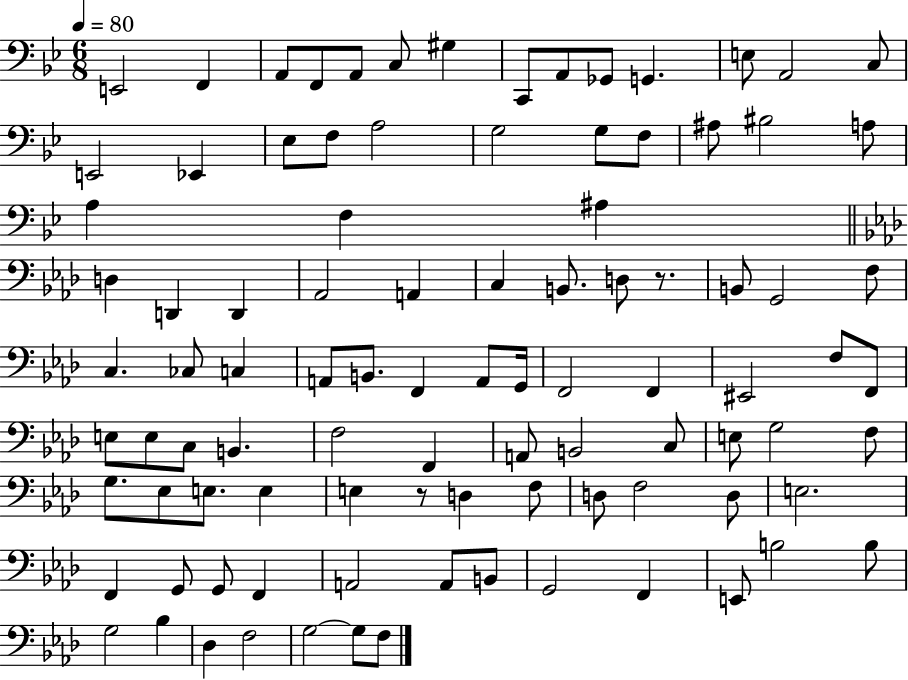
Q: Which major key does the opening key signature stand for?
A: Bb major